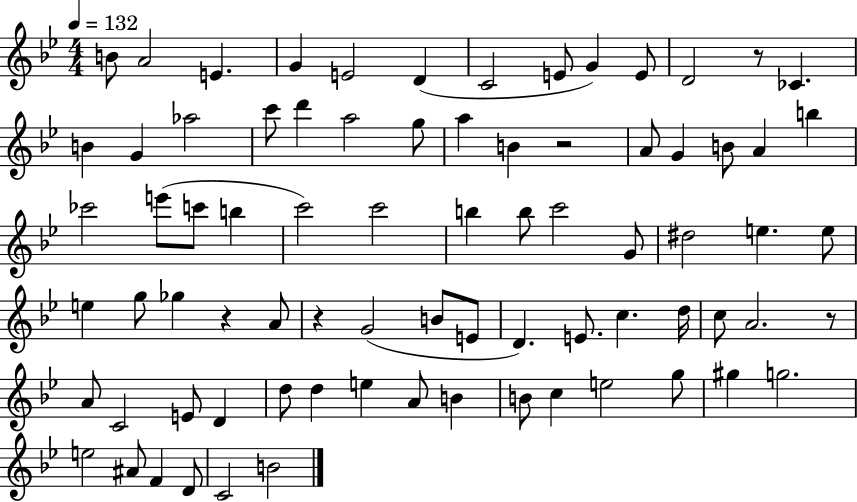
B4/e A4/h E4/q. G4/q E4/h D4/q C4/h E4/e G4/q E4/e D4/h R/e Cb4/q. B4/q G4/q Ab5/h C6/e D6/q A5/h G5/e A5/q B4/q R/h A4/e G4/q B4/e A4/q B5/q Cb6/h E6/e C6/e B5/q C6/h C6/h B5/q B5/e C6/h G4/e D#5/h E5/q. E5/e E5/q G5/e Gb5/q R/q A4/e R/q G4/h B4/e E4/e D4/q. E4/e. C5/q. D5/s C5/e A4/h. R/e A4/e C4/h E4/e D4/q D5/e D5/q E5/q A4/e B4/q B4/e C5/q E5/h G5/e G#5/q G5/h. E5/h A#4/e F4/q D4/e C4/h B4/h